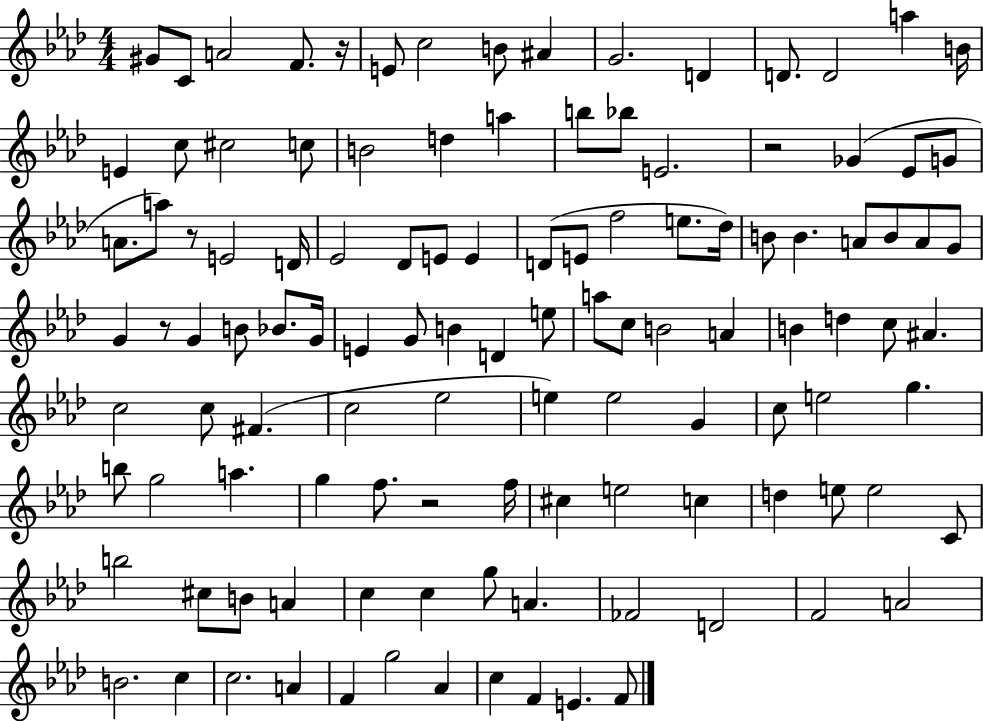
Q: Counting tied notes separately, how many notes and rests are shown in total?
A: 116